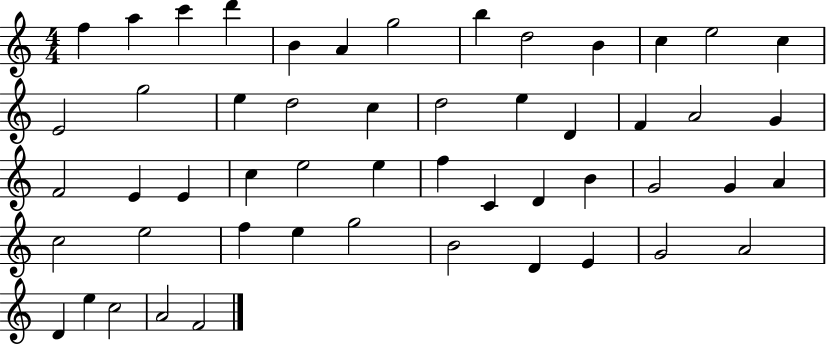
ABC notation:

X:1
T:
M:4/4
L:1/8
K:C
f2 a2 c'2 d'2 | B2 A2 g4 | b2 d4 B2 | c2 e4 c2 |
E4 g4 | e2 d4 c2 | d4 e2 D2 | F2 A4 G2 |
F4 E2 E2 | c2 e4 e2 | f2 C2 D2 B2 | G4 G2 A2 |
c4 e4 | f2 e2 g4 | B4 D2 E2 | G4 A4 |
D2 e2 c4 | A4 F4 |]